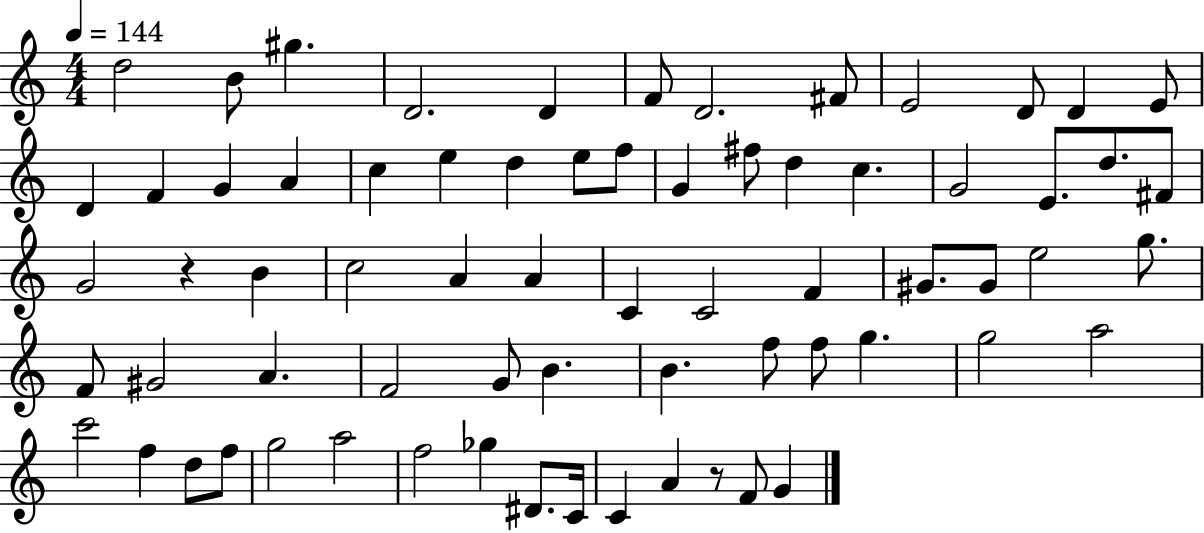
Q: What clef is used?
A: treble